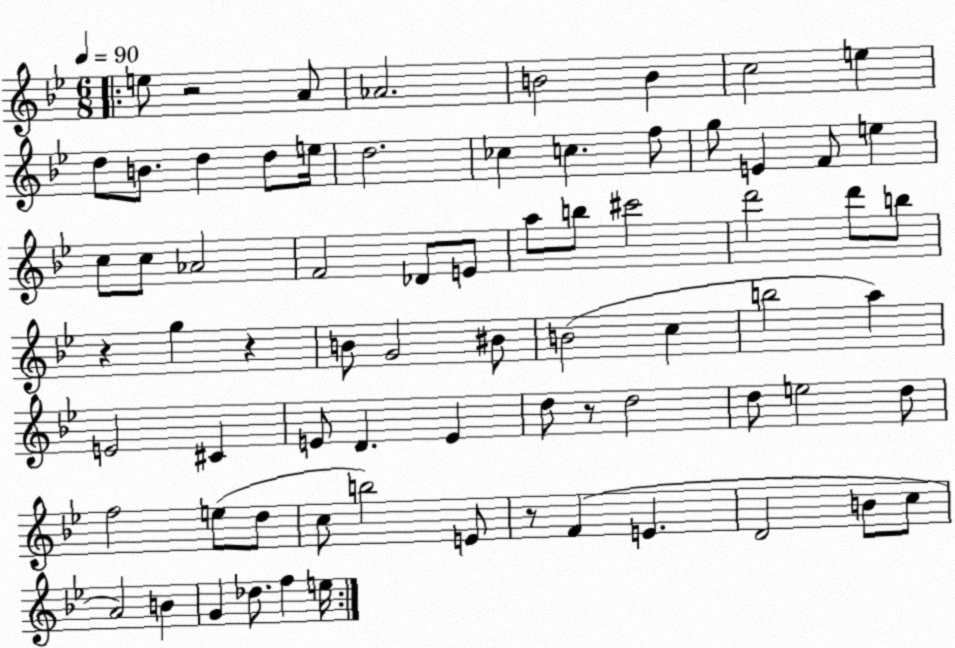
X:1
T:
M:6/8
L:1/8
Q:1/4=90
K:Bb
|: =e z4 A | _A6 | =B4 =B2 | c4 =e2 |
d =B3/2 d2 d =e/2 | d6 | _c2 =c3 f | g =E2 F =e2 |
c c _A4 | F4 _D =E | a =b ^c'4 | d'4 d' =b |
z2 g2 z2 | =B G4 ^B | (=B4 c2 | =b4 a2) |
=E4 ^C2 | =E D3 =E2 | d z d4 | d =e4 d |
f4 (=e d | c =b4) =E | z (F2 =E3 | D4 =B c |
A4) =B2 | G2 _d3/2 f2 =e/2 :|